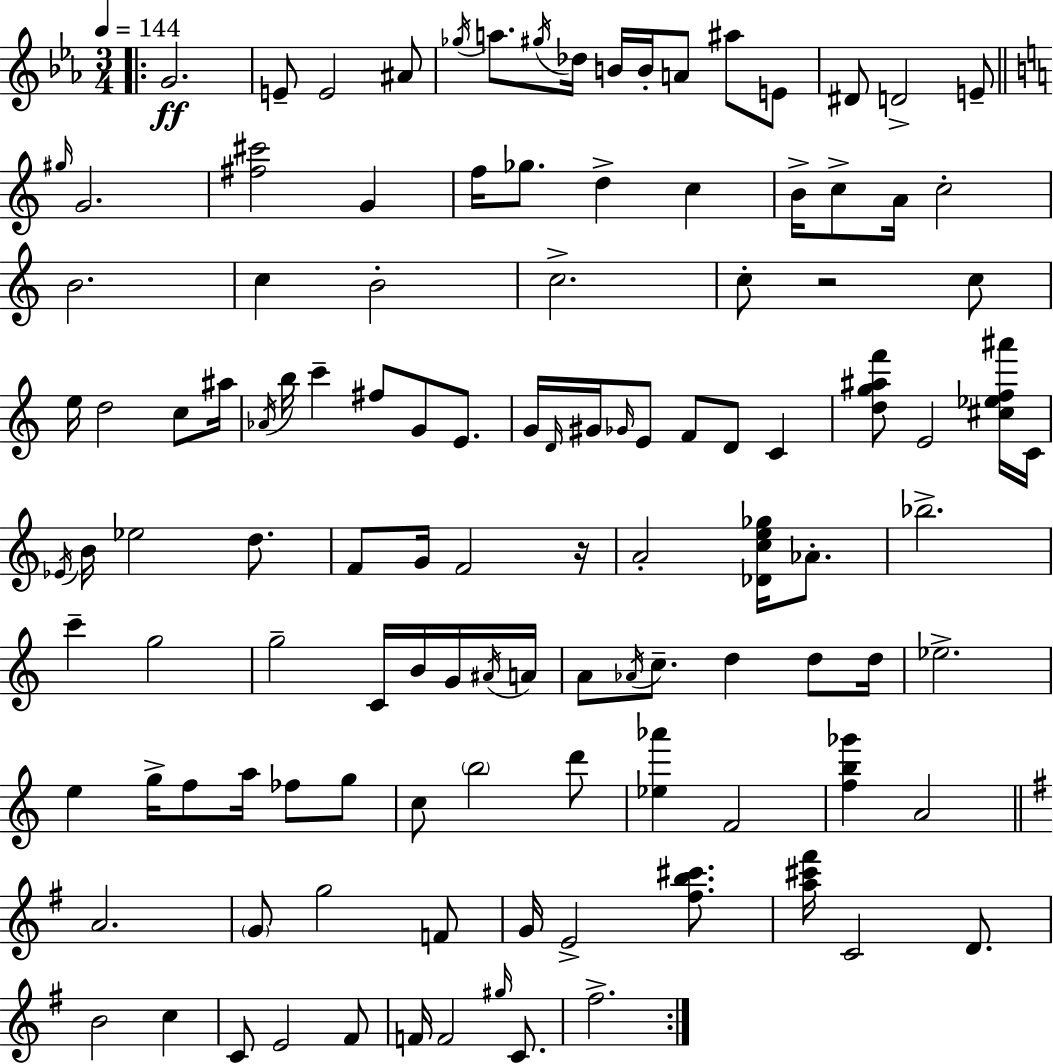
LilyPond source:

{
  \clef treble
  \numericTimeSignature
  \time 3/4
  \key c \minor
  \tempo 4 = 144
  \repeat volta 2 { \bar ".|:" g'2.\ff | e'8-- e'2 ais'8 | \acciaccatura { ges''16 } a''8. \acciaccatura { gis''16 } des''16 b'16 b'16-. a'8 ais''8 e'8 | dis'8 d'2-> e'8-- | \break \bar "||" \break \key c \major \grace { gis''16 } g'2. | <fis'' cis'''>2 g'4 | f''16 ges''8. d''4-> c''4 | b'16-> c''8-> a'16 c''2-. | \break b'2. | c''4 b'2-. | c''2.-> | c''8-. r2 c''8 | \break e''16 d''2 c''8 ais''16 | \acciaccatura { aes'16 } b''16 c'''4-- fis''8 g'8 e'8. | g'16 \grace { d'16 } gis'16 \grace { ges'16 } e'8 f'8 d'8 c'4 | <d'' g'' ais'' f'''>8 e'2 <cis'' ees'' f'' ais'''>16 c'16 | \break \acciaccatura { ees'16 } b'16 ees''2 d''8. | f'8 g'16 f'2 r16 | a'2-. <des' c'' e'' ges''>16 aes'8.-. | bes''2.-> | \break c'''4-- g''2 | g''2-- c'16 b'16 g'16 \acciaccatura { ais'16 } a'16 | a'8 \acciaccatura { aes'16 } c''8.-- d''4 d''8 d''16 | ees''2.-> | \break e''4 g''16-> f''8 a''16 fes''8 g''8 | c''8 \parenthesize b''2 d'''8 | <ees'' aes'''>4 f'2 | <f'' b'' ges'''>4 a'2 | \break \bar "||" \break \key g \major a'2. | \parenthesize g'8 g''2 f'8 | g'16 e'2-> <fis'' b'' cis'''>8. | <a'' cis''' fis'''>16 c'2 d'8. | \break b'2 c''4 | c'8 e'2 fis'8 | f'16 f'2 \grace { gis''16 } c'8. | fis''2.-> | \break }
}